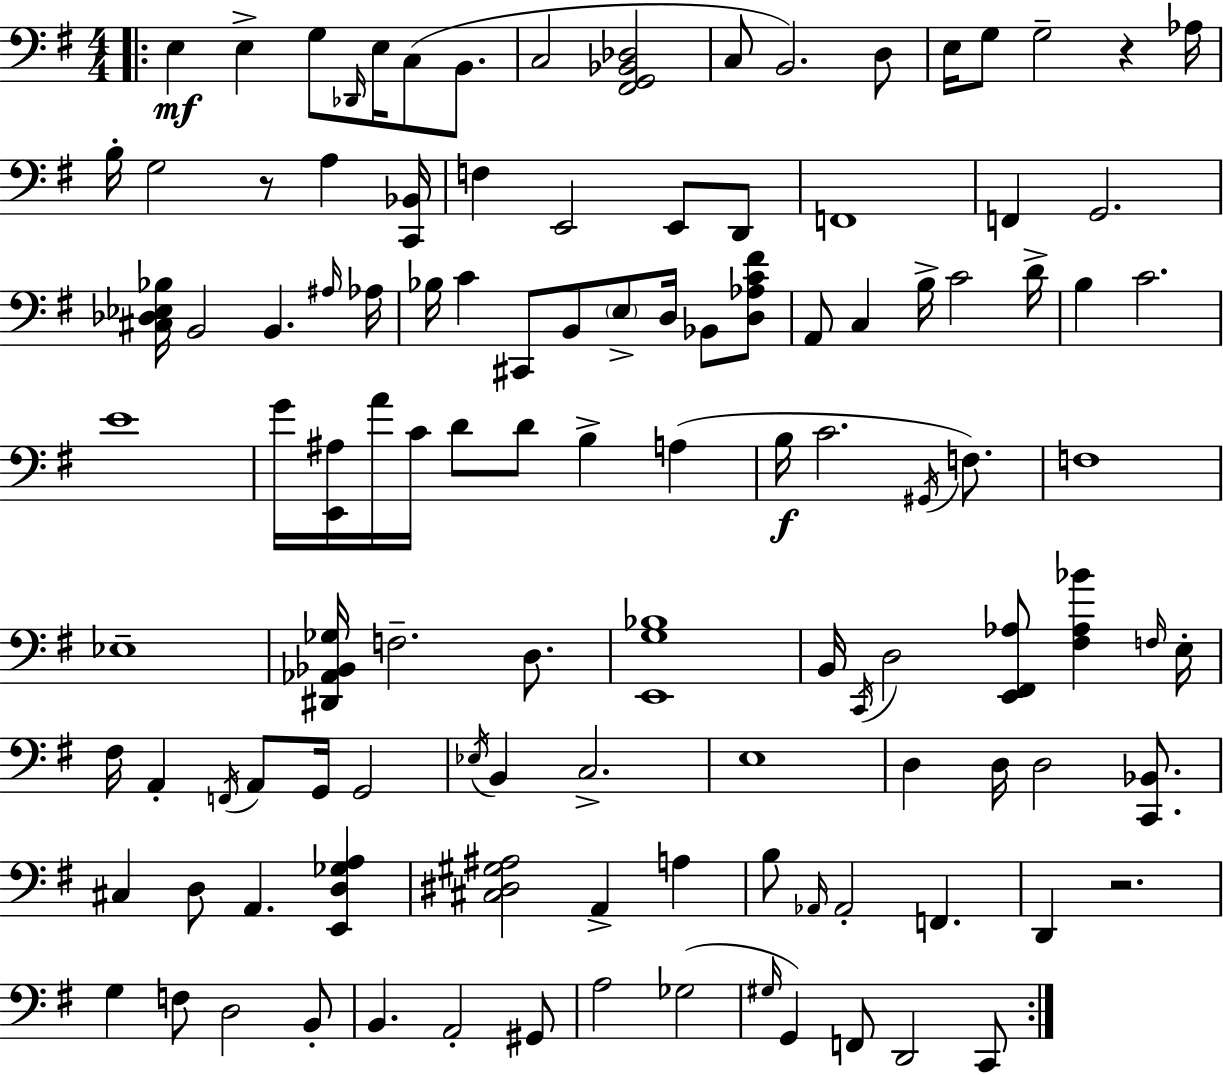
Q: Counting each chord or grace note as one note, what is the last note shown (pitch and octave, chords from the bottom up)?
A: C2